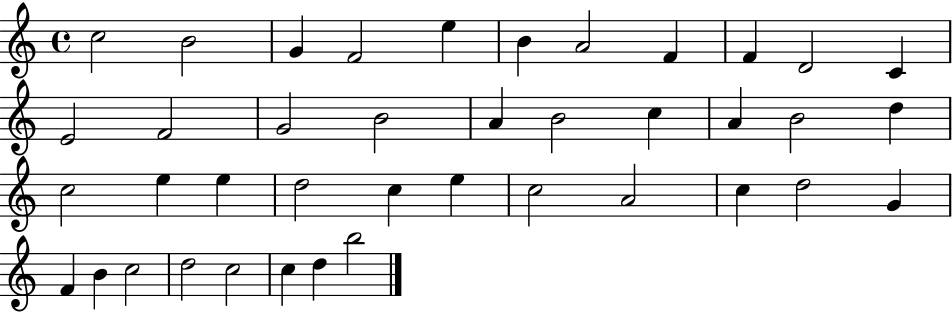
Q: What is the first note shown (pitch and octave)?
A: C5